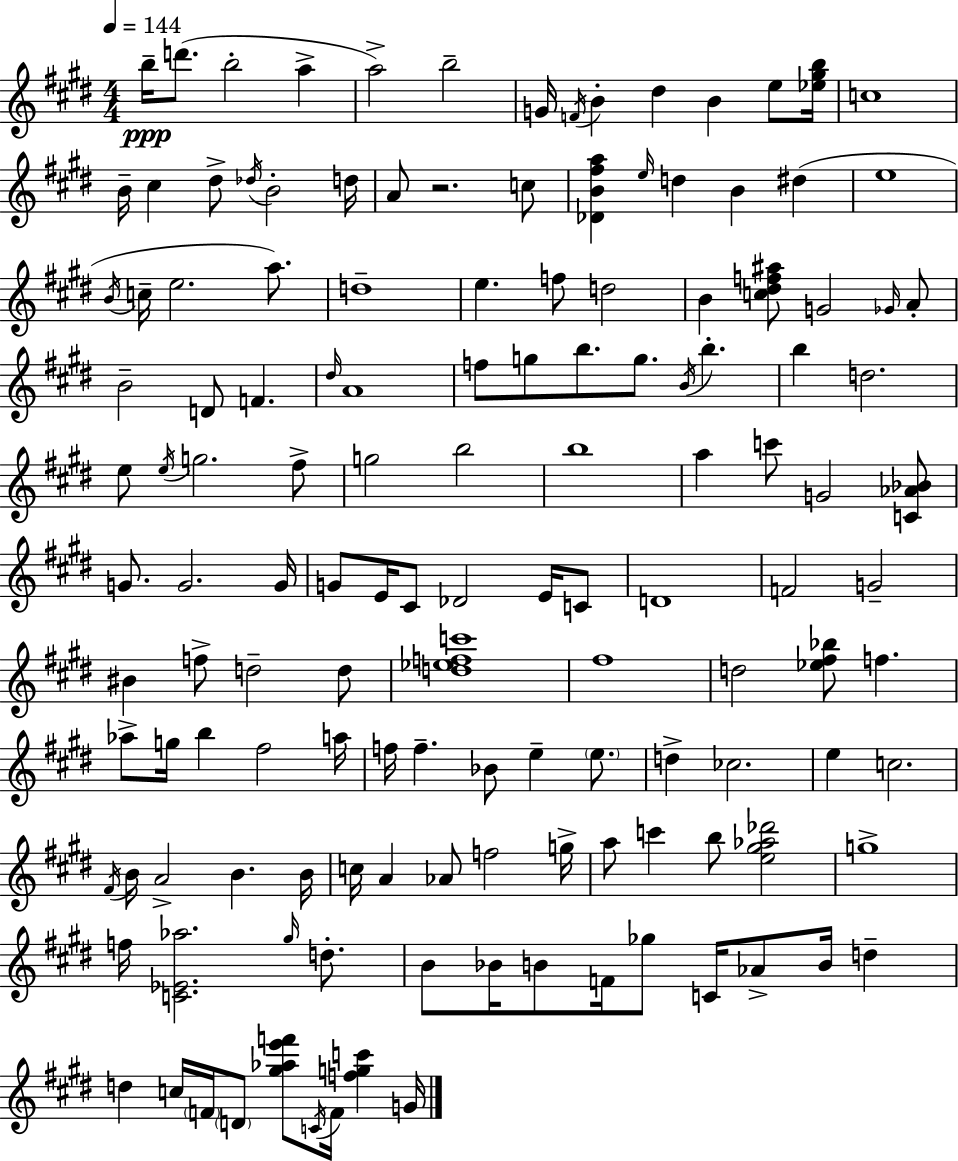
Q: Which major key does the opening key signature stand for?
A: E major